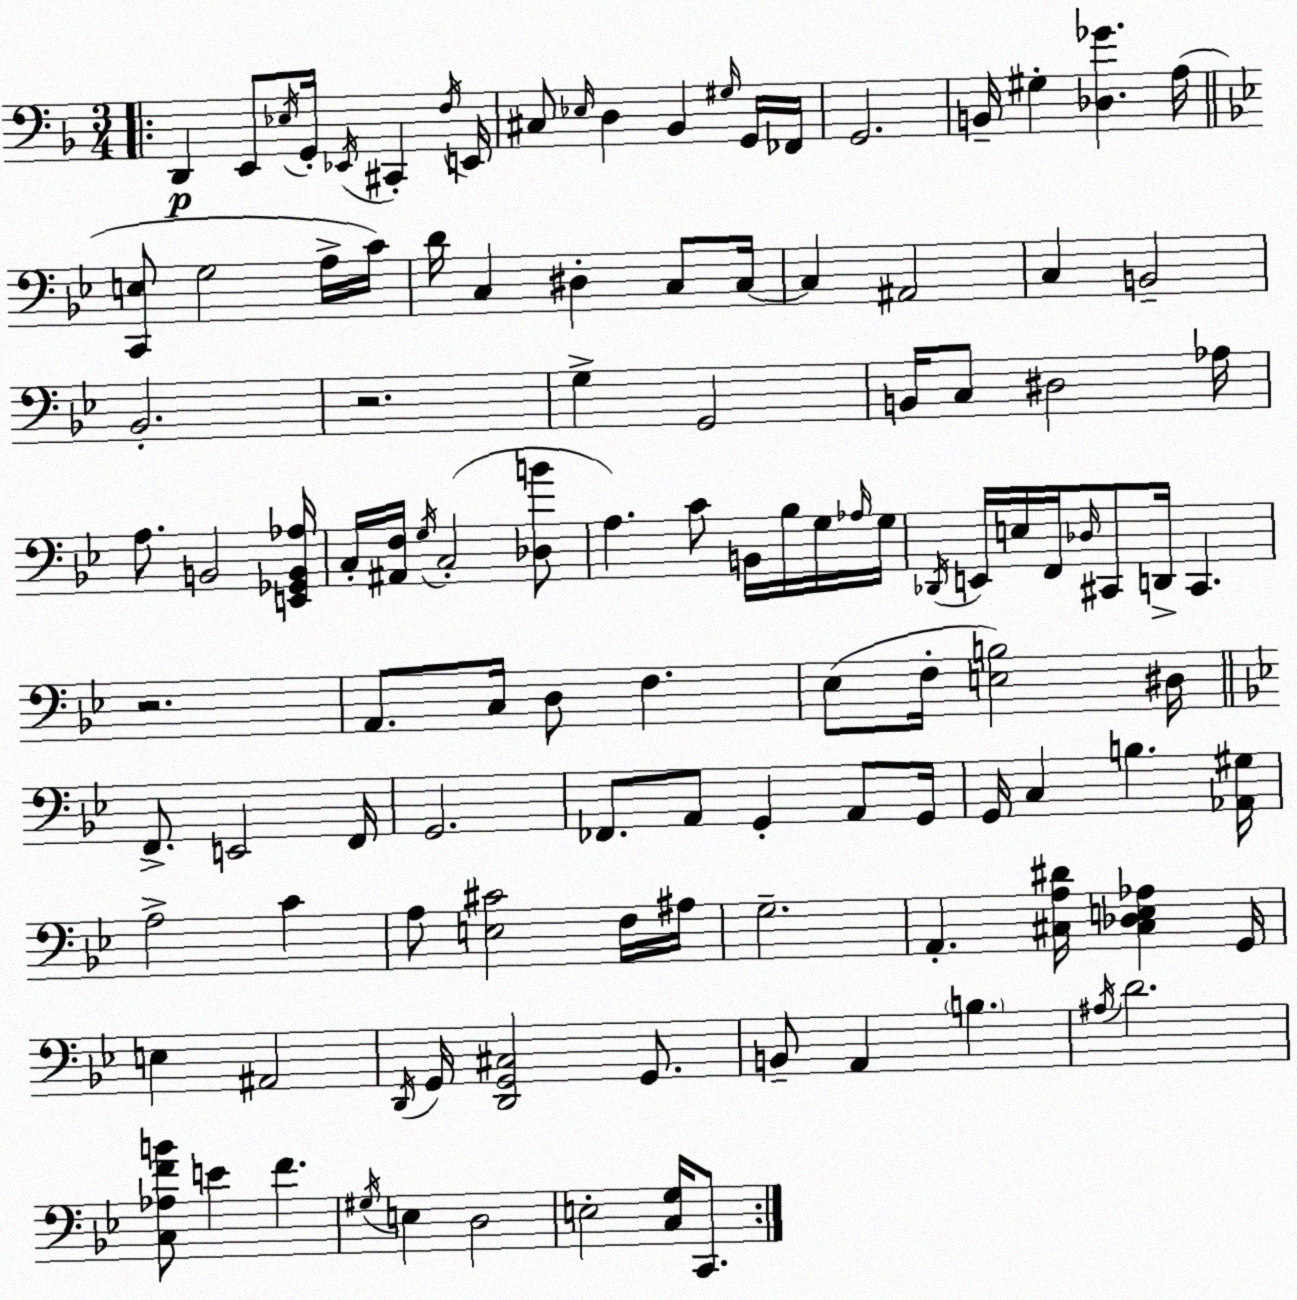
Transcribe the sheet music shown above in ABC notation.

X:1
T:
M:3/4
L:1/8
K:Dm clef=bass
|: !p!D,,2 E,, {/_E,/2} .G,,/2 {/_E,,/2} .^C,,2 {/F,/2} =E,,/2 | ^C, {_E,/2} D,2 B,,2 {^G,/2} =G,,/2 _F,,/2 | G,,6 | !tenuto!=B,,/2 .^G,2 [_D,_G]3 (A,/2 ||
K:Bb clef=bass
[C,,=E,] G,4 !accent!A,/2 C/2) | D/2 C,2 .^D,2 C, C,/2- | C,2 ^A,,4 | C,2 !tenuto!=B,,4 |
.B,,6 | z6 | !accent!G,2 G,,4 | =B,,/2 C, ^D,4 _A,/2 |
A,3/2 =B,,4 [=E,,_G,,=B,,_A,]/2 | .C,/2 [^A,,F,]/2 {/G,/2} (.C,4 [_D,=B] | A,3) C =B,,/2 _B,/2 G,/2 {_A,/2} G,/2 | {/_D,,/2} =E,,/2 =E,/2 F,,/2 {_D,/2} ^C,, !accent!=D,,/2 ^C,,3 |
z6 | A,,3/2 C,/2 D, F,3 | (E, .F,/2 [=E,=B,]4) ^D,/2 ||
K:Bb clef=bass
!accent!F,,3/2 =E,,4 F,,/2 | G,,6 | _F,,3/2 A,, .G,,2 A,, G,,/2 | G,,/2 C,2 =B,3 [_A,,^G,]/2 |
!accent!A,4 C2 | A, [=E,^C]4 F,/2 ^A,/2 | !tenuto!G,6 | .A,,3 [^C,A,^D]/2 [^C,_D,=E,_A,]2 G,,/2 |
=E,2 ^A,,4 | {/D,,/2} G,,/2 [D,,G,,^C,]4 G,,3/2 | !tenuto!=B,, A,,2 =B,3 | {/^A,/2} D6 |
[C,_A,F=B] =E2 F3 | {/^G,/2} =E,2 D,4 | .=E,4 [C,G,]/2 C,,3/2 :|